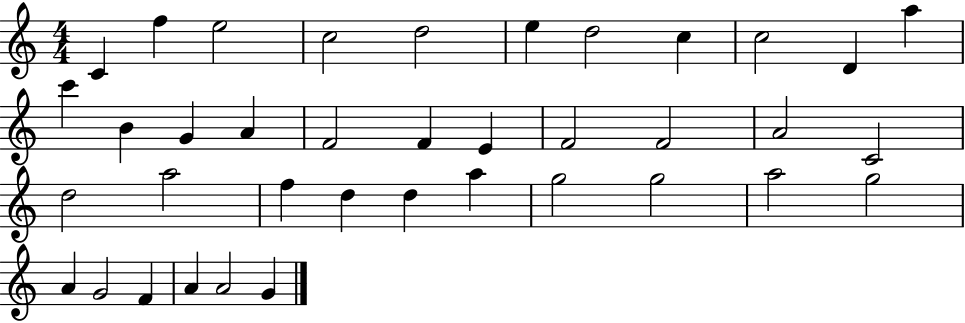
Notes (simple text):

C4/q F5/q E5/h C5/h D5/h E5/q D5/h C5/q C5/h D4/q A5/q C6/q B4/q G4/q A4/q F4/h F4/q E4/q F4/h F4/h A4/h C4/h D5/h A5/h F5/q D5/q D5/q A5/q G5/h G5/h A5/h G5/h A4/q G4/h F4/q A4/q A4/h G4/q